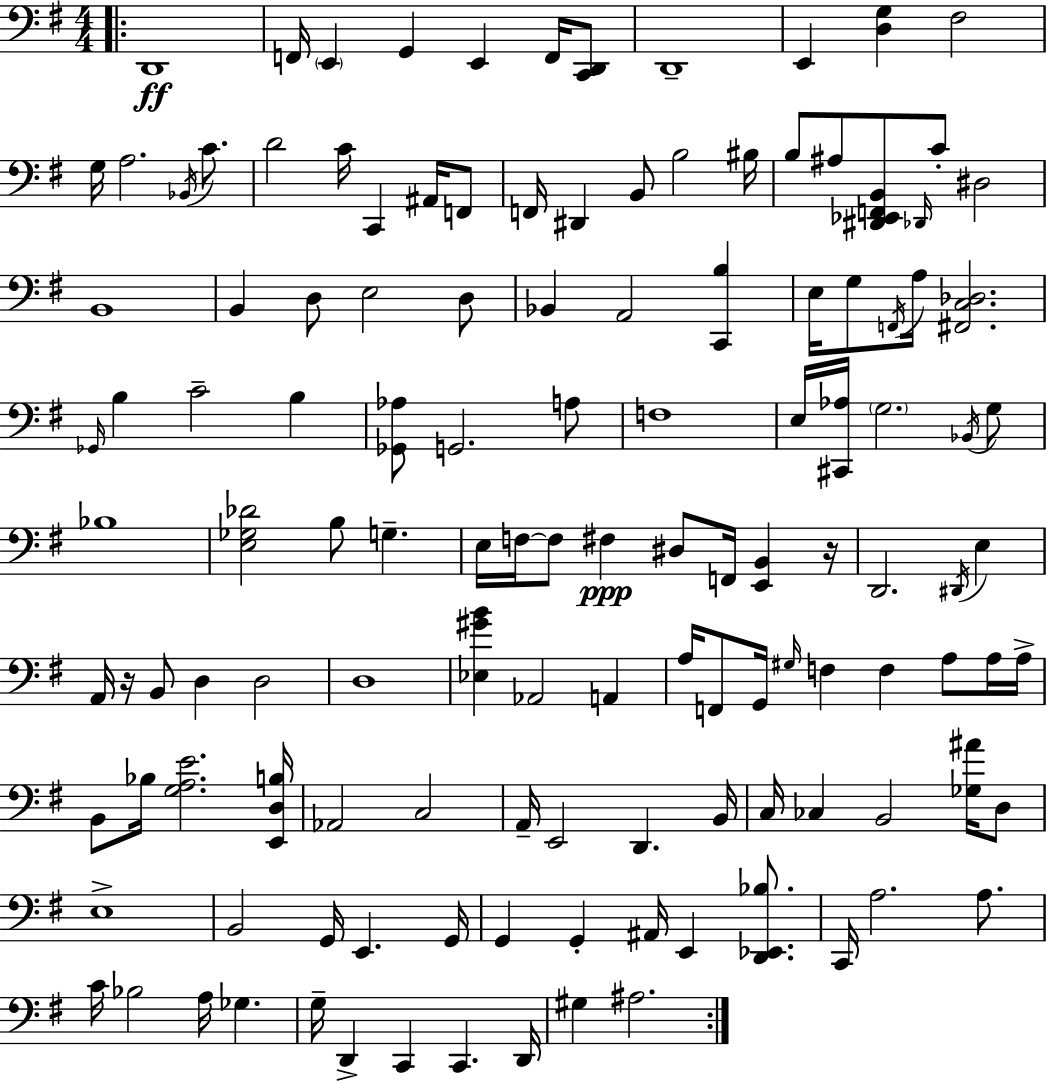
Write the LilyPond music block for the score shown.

{
  \clef bass
  \numericTimeSignature
  \time 4/4
  \key e \minor
  \repeat volta 2 { \bar ".|:" d,1\ff | f,16 \parenthesize e,4 g,4 e,4 f,16 <c, d,>8 | d,1-- | e,4 <d g>4 fis2 | \break g16 a2. \acciaccatura { bes,16 } c'8. | d'2 c'16 c,4 ais,16 f,8 | f,16 dis,4 b,8 b2 bis16 | b8 ais8 <dis, ees, f, b,>8 \grace { des,16 } c'8-. dis2 | \break b,1 | b,4 d8 e2 d8 | bes,4 a,2 <c, b>4 | e16 g8 \acciaccatura { f,16 } a16 <fis, c des>2. | \break \grace { ges,16 } b4 c'2-- b4 | <ges, aes>8 g,2. a8 | f1 | e16 <cis, aes>16 \parenthesize g2. \acciaccatura { bes,16 } g8 | \break bes1 | <e ges des'>2 b8 g4.-- | e16 f16~ f8 fis4\ppp dis8 f,16 <e, b,>4 r16 | d,2. \acciaccatura { dis,16 } e4 | \break a,16 r16 b,8 d4 d2 | d1 | <ees gis' b'>4 aes,2 a,4 | a16 f,8 g,16 \grace { gis16 } f4 f4 a8 a16 a16-> | \break b,8 bes16 <g a e'>2. <e, d b>16 | aes,2 c2 | a,16-- e,2 d,4. b,16 | c16 ces4 b,2 <ges ais'>16 d8 | \break e1-> | b,2 g,16 e,4. g,16 | g,4 g,4-. ais,16 e,4 <d, ees, bes>8. | c,16 a2. a8. | \break c'16 bes2 a16 ges4. | g16-- d,4-> c,4 c,4. d,16 | gis4 ais2. | }
}